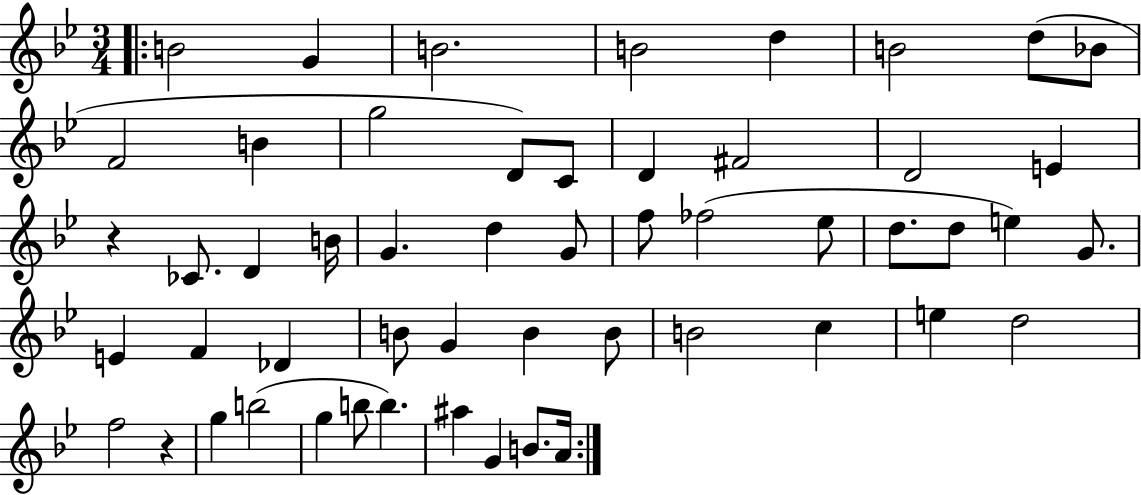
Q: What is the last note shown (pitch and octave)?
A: A4